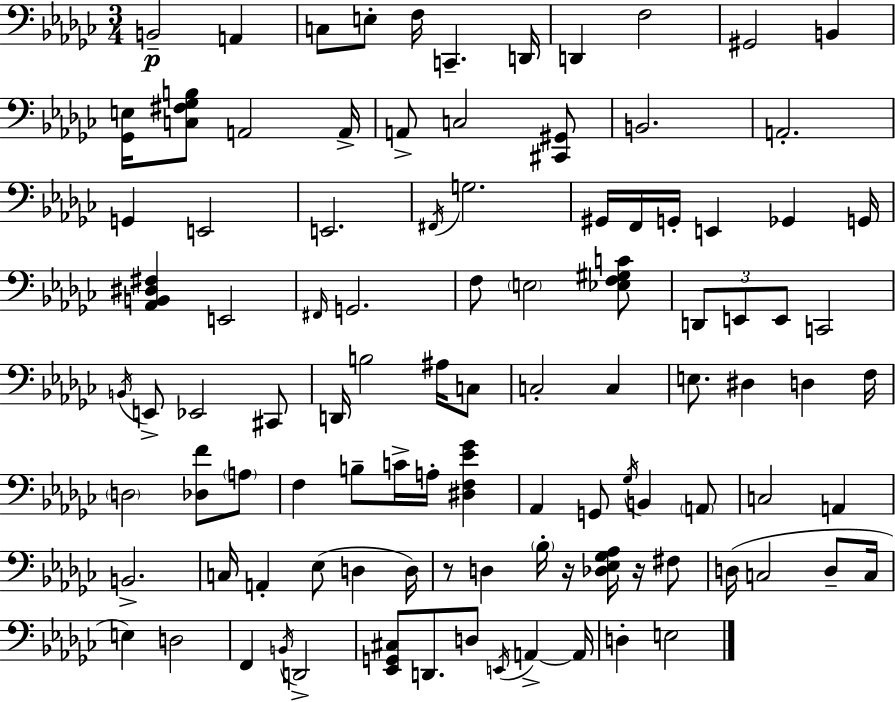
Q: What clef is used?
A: bass